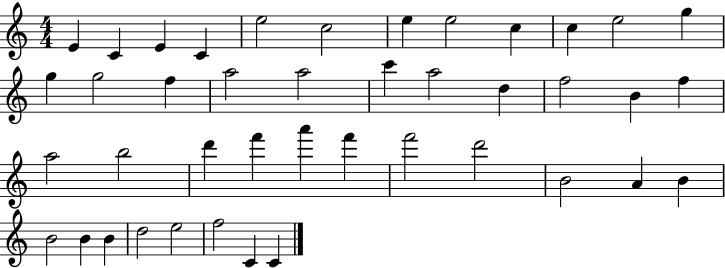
{
  \clef treble
  \numericTimeSignature
  \time 4/4
  \key c \major
  e'4 c'4 e'4 c'4 | e''2 c''2 | e''4 e''2 c''4 | c''4 e''2 g''4 | \break g''4 g''2 f''4 | a''2 a''2 | c'''4 a''2 d''4 | f''2 b'4 f''4 | \break a''2 b''2 | d'''4 f'''4 a'''4 f'''4 | f'''2 d'''2 | b'2 a'4 b'4 | \break b'2 b'4 b'4 | d''2 e''2 | f''2 c'4 c'4 | \bar "|."
}